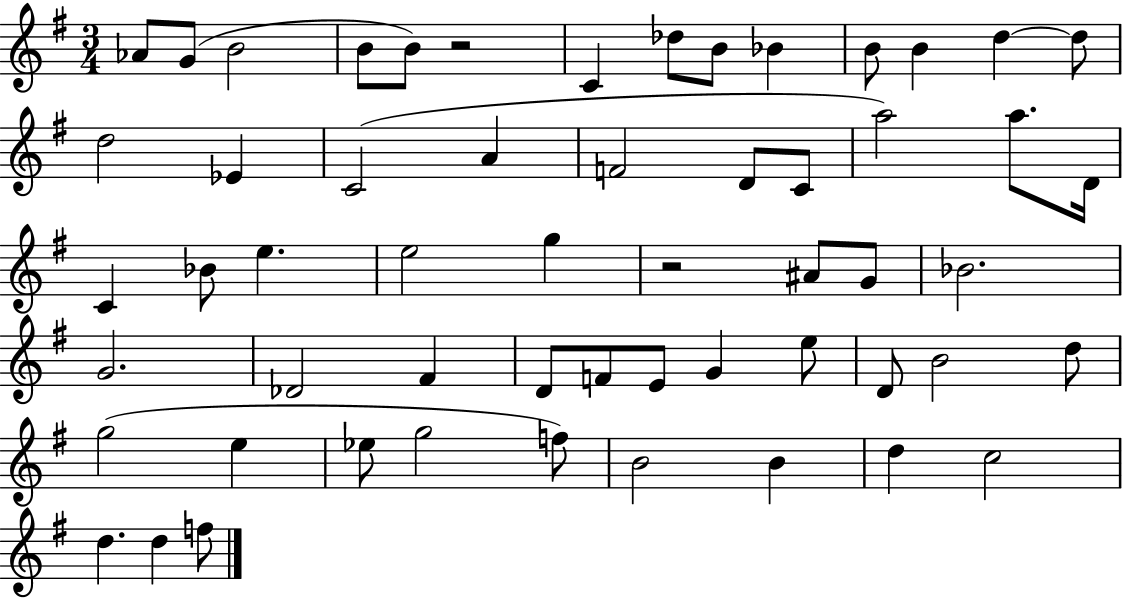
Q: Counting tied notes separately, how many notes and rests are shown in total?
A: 56